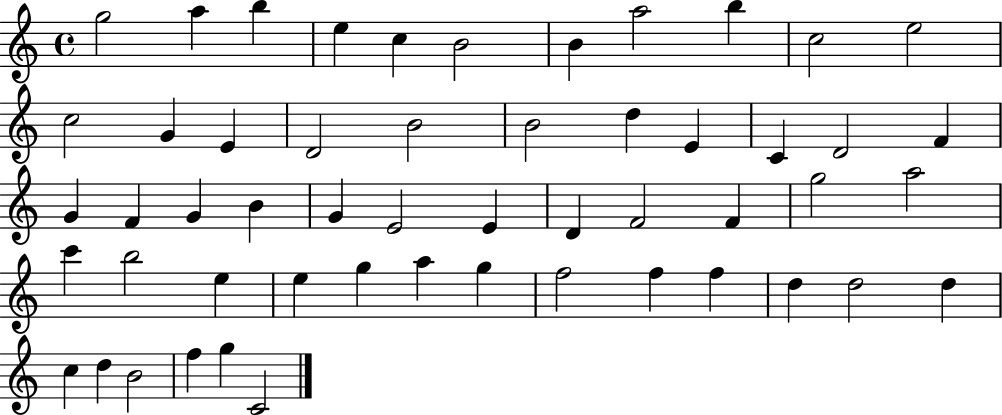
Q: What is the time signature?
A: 4/4